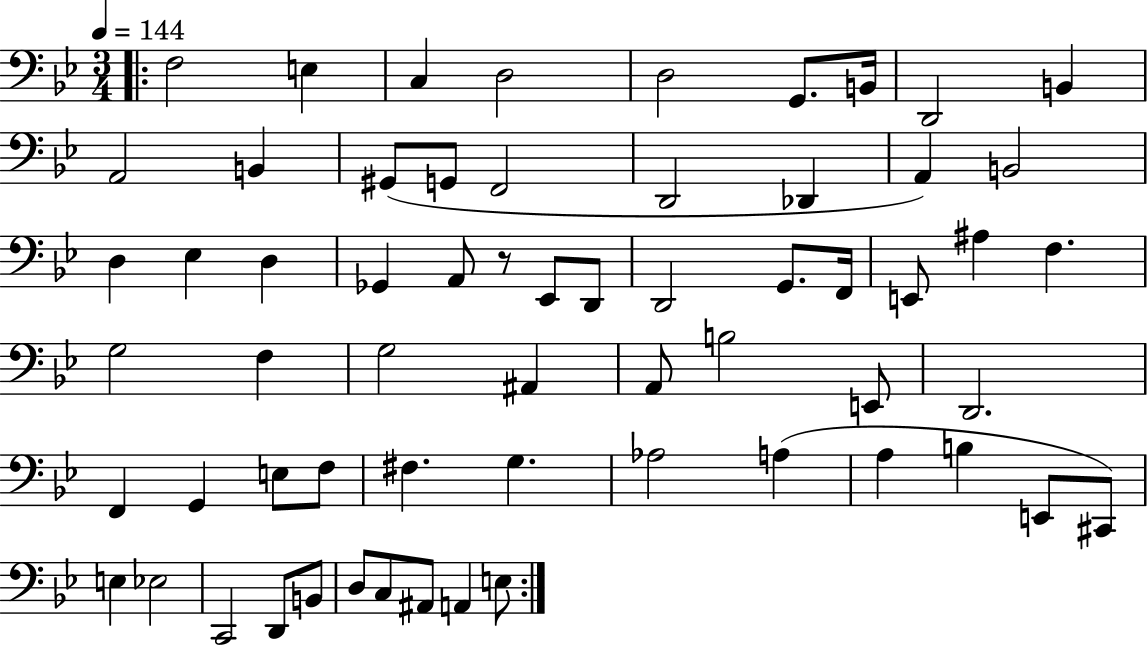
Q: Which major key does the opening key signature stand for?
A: Bb major